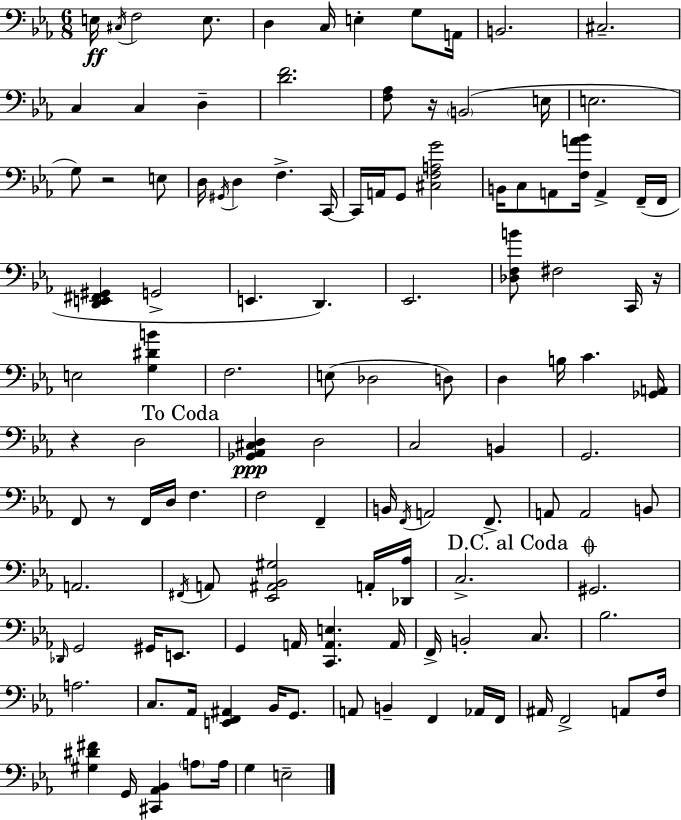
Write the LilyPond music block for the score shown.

{
  \clef bass
  \numericTimeSignature
  \time 6/8
  \key c \minor
  e16\ff \acciaccatura { cis16 } f2 e8. | d4 c16 e4-. g8 a,16 | b,2. | cis2.-- | \break c4 c4 d4-- | <d' f'>2. | <f aes>8 r16 \parenthesize b,2( e16 | e2. | \break g8) r2 e8 | d16 \acciaccatura { gis,16 } d4 f4.-> c,16~ | c,16 a,16 g,8 <cis f a g'>2 | b,16 c8 a,8 <f a' bes'>16 a,4-> f,16--( f,16 | \break <d, e, fis, gis,>4 g,2-> | e,4. d,4.) | ees,2. | <des f b'>8 fis2 c,16 r16 | \break e2 <g dis' b'>4 | f2. | e8( des2 d8) | d4 b16 c'4. <ges, a,>16 | \break r4 d2 | \once \override Score.RehearsalMark.break-visibility = #begin-of-line-invisible \once \override Score.RehearsalMark.self-alignment-X = #RIGHT \mark "To Coda" <ges, aes, cis d>4\ppp d2 | c2 b,4 | g,2. | \break f,8 r8 f,16 d16 f4. | f2 f,4-- | b,16 \acciaccatura { f,16 } a,2 f,8.-> | a,8 a,2 b,8 | \break a,2. | \acciaccatura { fis,16 } a,8 <ees, ais, bes, gis>2 a,16-. <des, aes>16 | c2.-> | \once \override Score.RehearsalMark.break-visibility = #begin-of-line-invisible \once \override Score.RehearsalMark.self-alignment-X = #RIGHT \mark "D.C. al Coda" <>^\markup { \musicglyph "scripts.coda" } gis,2. | \break \grace { des,16 } g,2 gis,16 e,8. | g,4 a,16 <c, a, e>4. a,16 | f,16-> b,2-. c8. | bes2. | \break a2. | c8. aes,16 <e, f, ais,>4 bes,16 g,8. | a,8 b,4-- f,4 aes,16 f,16 | ais,16 f,2-> a,8 f16 | \break <gis dis' fis'>4 g,16 <cis, aes, bes,>4 \parenthesize a8 a16 | g4 e2-- | \bar "|."
}